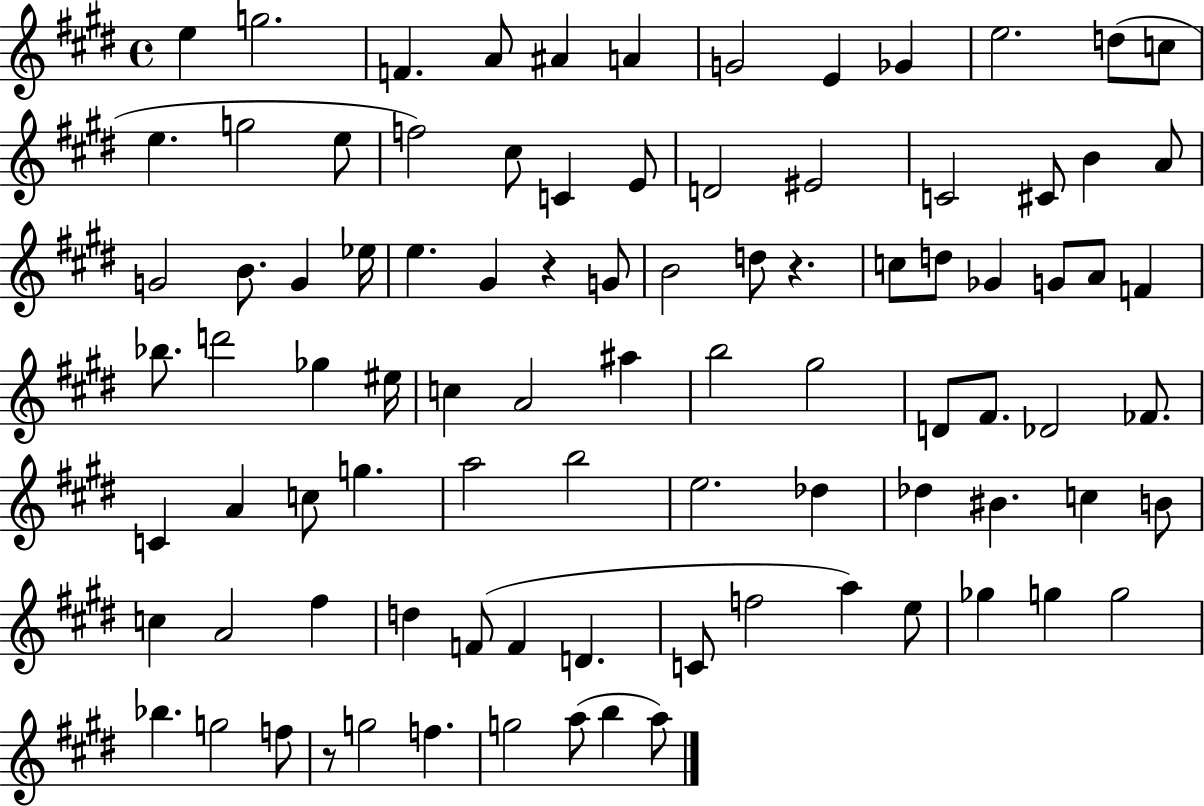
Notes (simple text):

E5/q G5/h. F4/q. A4/e A#4/q A4/q G4/h E4/q Gb4/q E5/h. D5/e C5/e E5/q. G5/h E5/e F5/h C#5/e C4/q E4/e D4/h E#4/h C4/h C#4/e B4/q A4/e G4/h B4/e. G4/q Eb5/s E5/q. G#4/q R/q G4/e B4/h D5/e R/q. C5/e D5/e Gb4/q G4/e A4/e F4/q Bb5/e. D6/h Gb5/q E#5/s C5/q A4/h A#5/q B5/h G#5/h D4/e F#4/e. Db4/h Fb4/e. C4/q A4/q C5/e G5/q. A5/h B5/h E5/h. Db5/q Db5/q B#4/q. C5/q B4/e C5/q A4/h F#5/q D5/q F4/e F4/q D4/q. C4/e F5/h A5/q E5/e Gb5/q G5/q G5/h Bb5/q. G5/h F5/e R/e G5/h F5/q. G5/h A5/e B5/q A5/e